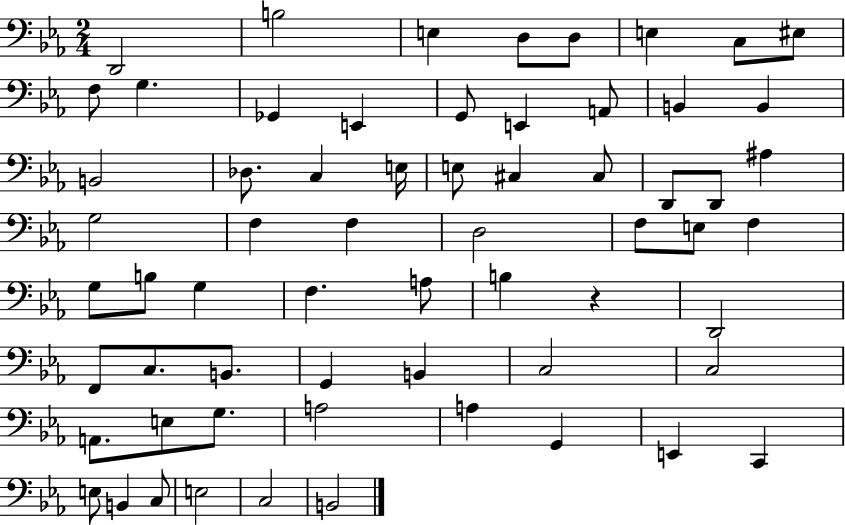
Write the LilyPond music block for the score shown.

{
  \clef bass
  \numericTimeSignature
  \time 2/4
  \key ees \major
  d,2 | b2 | e4 d8 d8 | e4 c8 eis8 | \break f8 g4. | ges,4 e,4 | g,8 e,4 a,8 | b,4 b,4 | \break b,2 | des8. c4 e16 | e8 cis4 cis8 | d,8 d,8 ais4 | \break g2 | f4 f4 | d2 | f8 e8 f4 | \break g8 b8 g4 | f4. a8 | b4 r4 | d,2 | \break f,8 c8. b,8. | g,4 b,4 | c2 | c2 | \break a,8. e8 g8. | a2 | a4 g,4 | e,4 c,4 | \break e8 b,4 c8 | e2 | c2 | b,2 | \break \bar "|."
}